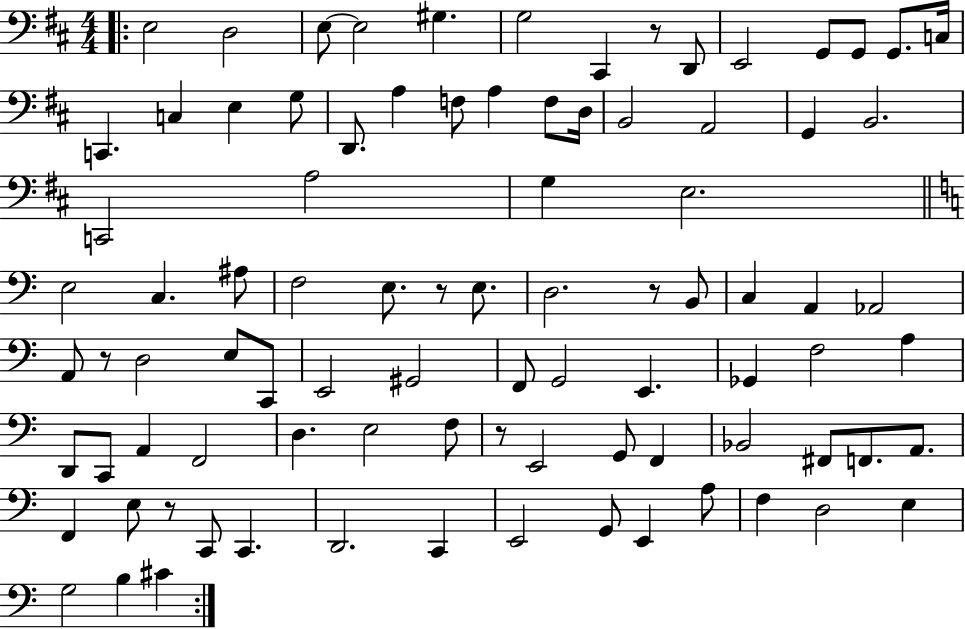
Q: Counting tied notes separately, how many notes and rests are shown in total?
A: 90